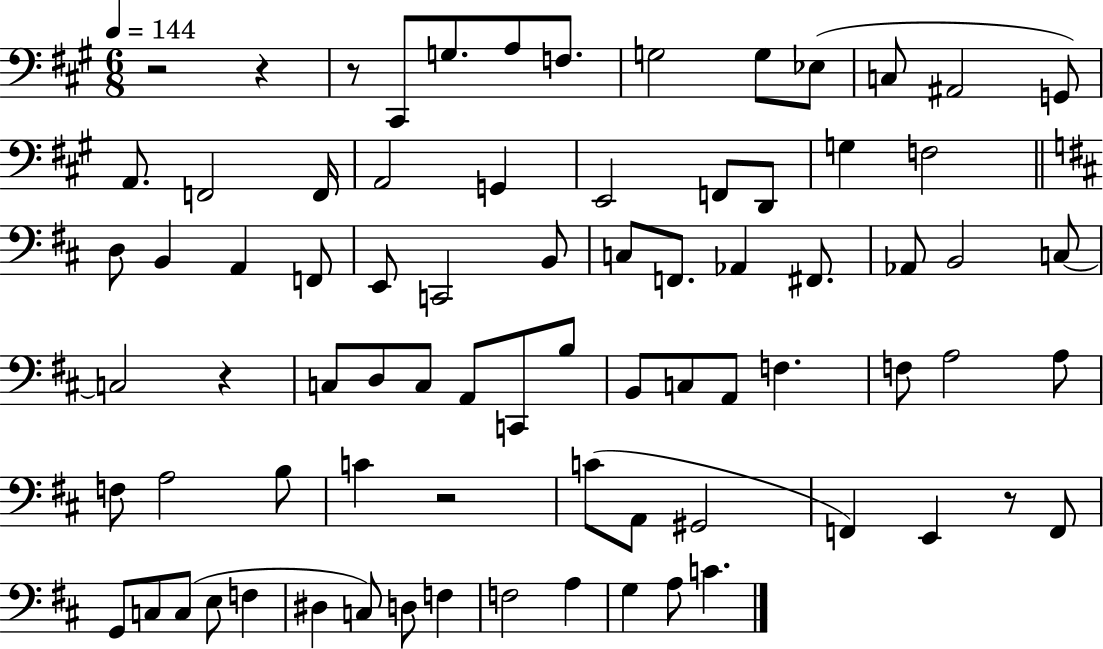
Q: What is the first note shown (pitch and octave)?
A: C#2